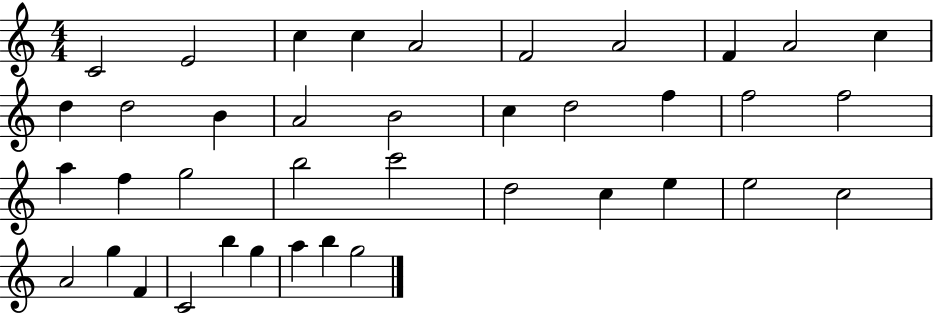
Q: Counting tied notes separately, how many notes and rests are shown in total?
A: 39